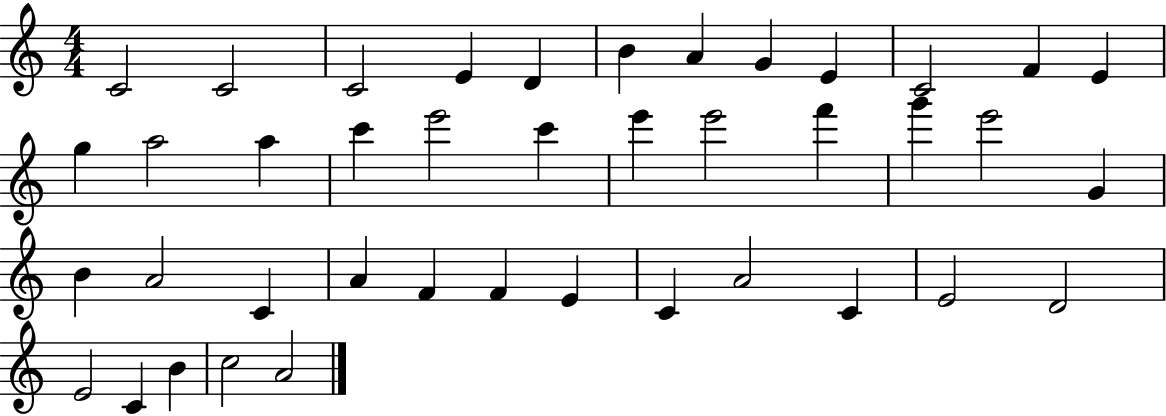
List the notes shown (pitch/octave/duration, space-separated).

C4/h C4/h C4/h E4/q D4/q B4/q A4/q G4/q E4/q C4/h F4/q E4/q G5/q A5/h A5/q C6/q E6/h C6/q E6/q E6/h F6/q G6/q E6/h G4/q B4/q A4/h C4/q A4/q F4/q F4/q E4/q C4/q A4/h C4/q E4/h D4/h E4/h C4/q B4/q C5/h A4/h